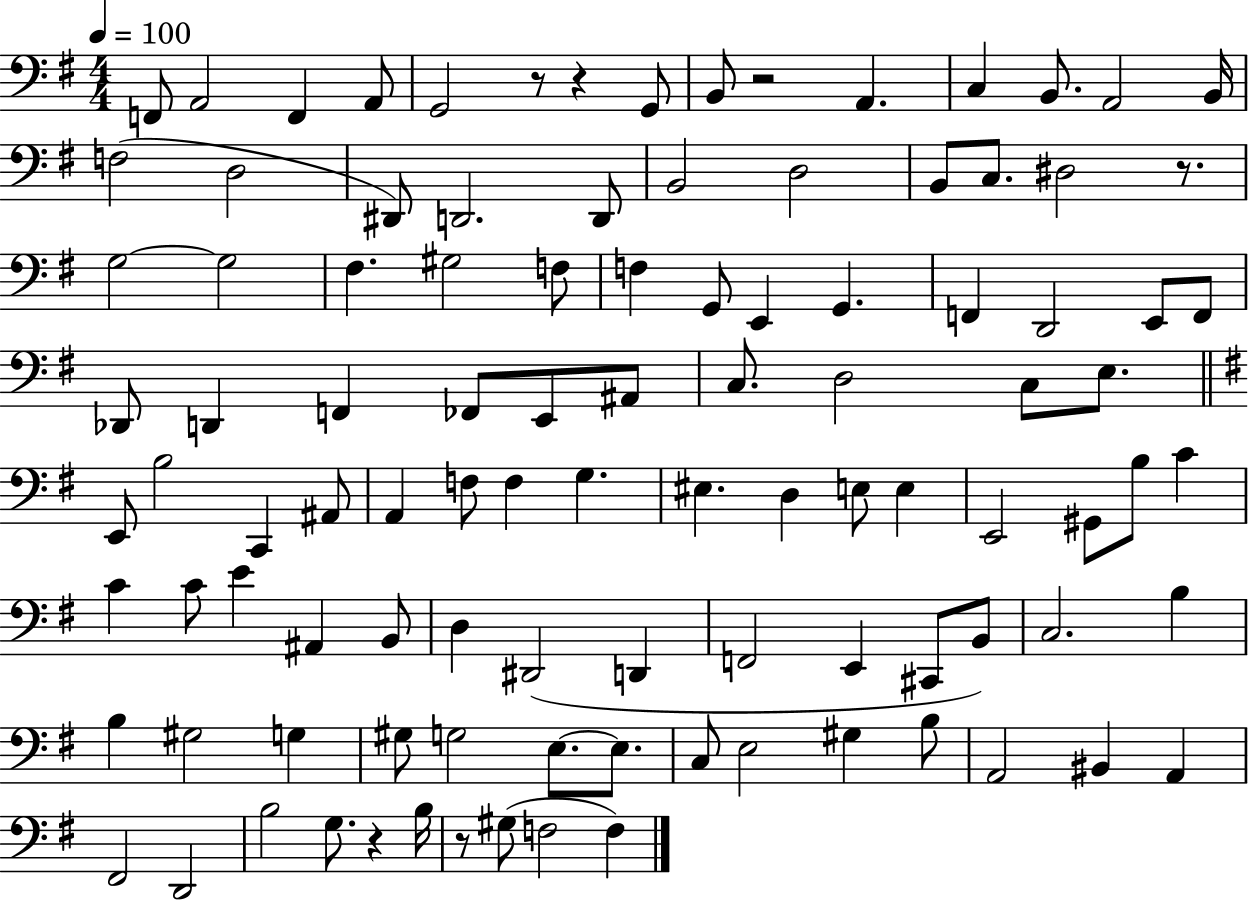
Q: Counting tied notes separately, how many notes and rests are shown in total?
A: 103